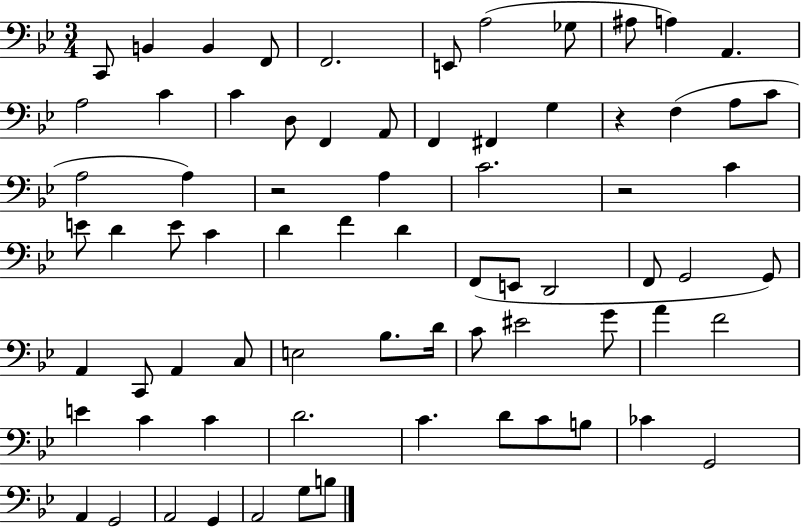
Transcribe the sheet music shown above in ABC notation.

X:1
T:
M:3/4
L:1/8
K:Bb clef=bass
C,, =B,,2 =B,,2 F,, | F,,6 | =E,, (A,4 _G, | ^A, =A,2) =A,,3 |
A,4 C2 | C2 D, F,,2 A,, | F,,2 ^F,,2 G,2 | z2 (F,2 A, C |
A,4 A,2) | z4 A,2 | C6 | z4 C2 |
=E D2 =E C2 | D2 F2 D2 | (F,, =E,, D,,4 | F,, G,,4 G,,) |
A,,2 C,, A,,2 C, | =E,4 B,3/2 D/2 | C ^E4 G | A2 F4 |
=E2 C2 C2 | D6 | C3 D C =B, | _C2 G,,4 |
A,,2 G,,4 | A,,4 G,,2 | A,,4 G, =B, |]